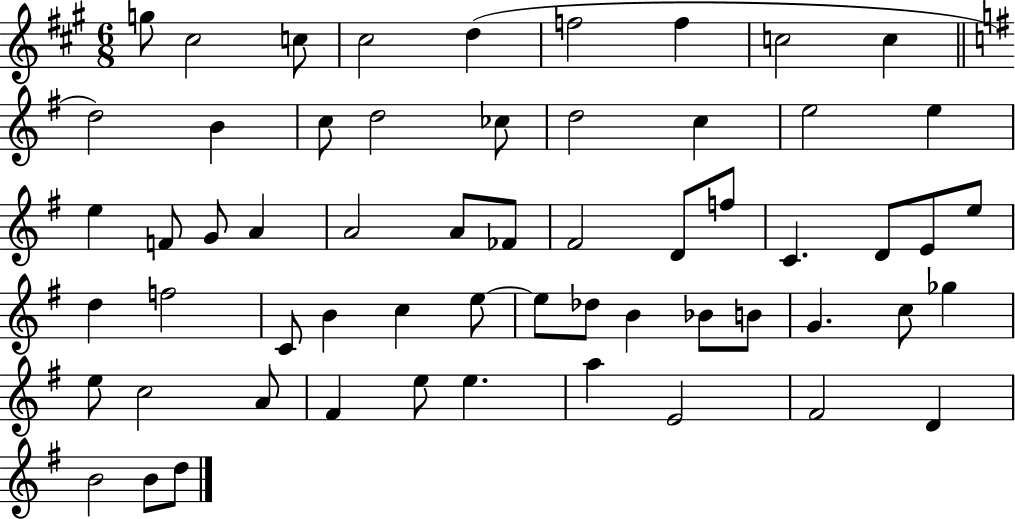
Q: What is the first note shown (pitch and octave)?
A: G5